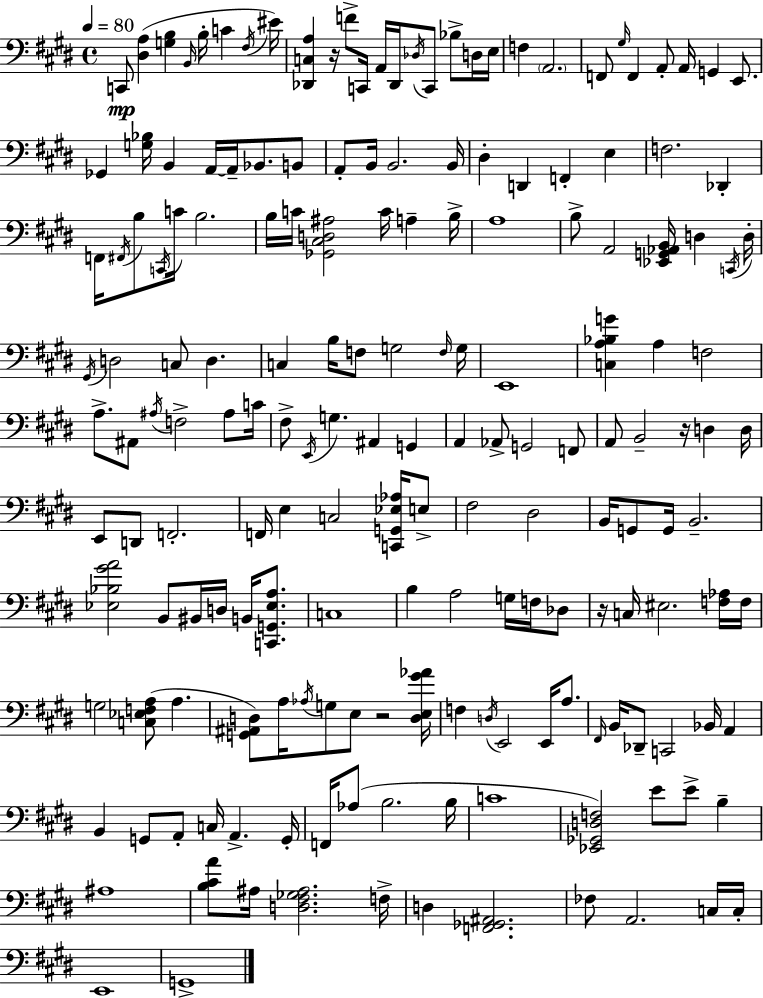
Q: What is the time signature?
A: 4/4